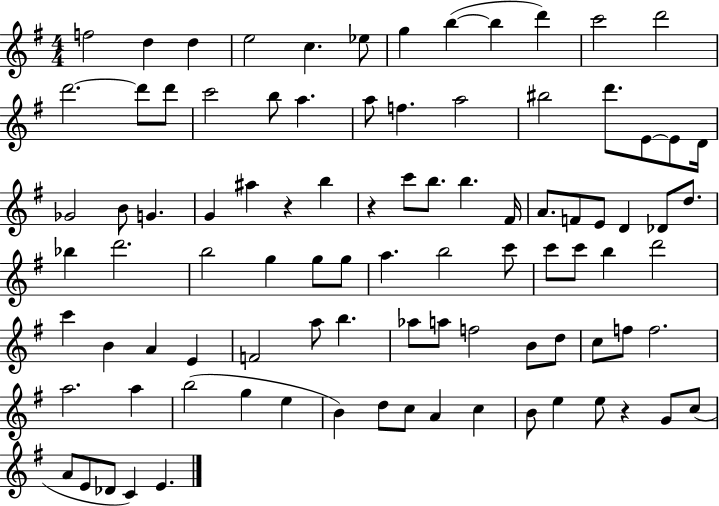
F5/h D5/q D5/q E5/h C5/q. Eb5/e G5/q B5/q B5/q D6/q C6/h D6/h D6/h. D6/e D6/e C6/h B5/e A5/q. A5/e F5/q. A5/h B#5/h D6/e. E4/e E4/e D4/s Gb4/h B4/e G4/q. G4/q A#5/q R/q B5/q R/q C6/e B5/e. B5/q. F#4/s A4/e. F4/e E4/e D4/q Db4/e D5/e. Bb5/q D6/h. B5/h G5/q G5/e G5/e A5/q. B5/h C6/e C6/e C6/e B5/q D6/h C6/q B4/q A4/q E4/q F4/h A5/e B5/q. Ab5/e A5/e F5/h B4/e D5/e C5/e F5/e F5/h. A5/h. A5/q B5/h G5/q E5/q B4/q D5/e C5/e A4/q C5/q B4/e E5/q E5/e R/q G4/e C5/e A4/e E4/e Db4/e C4/q E4/q.